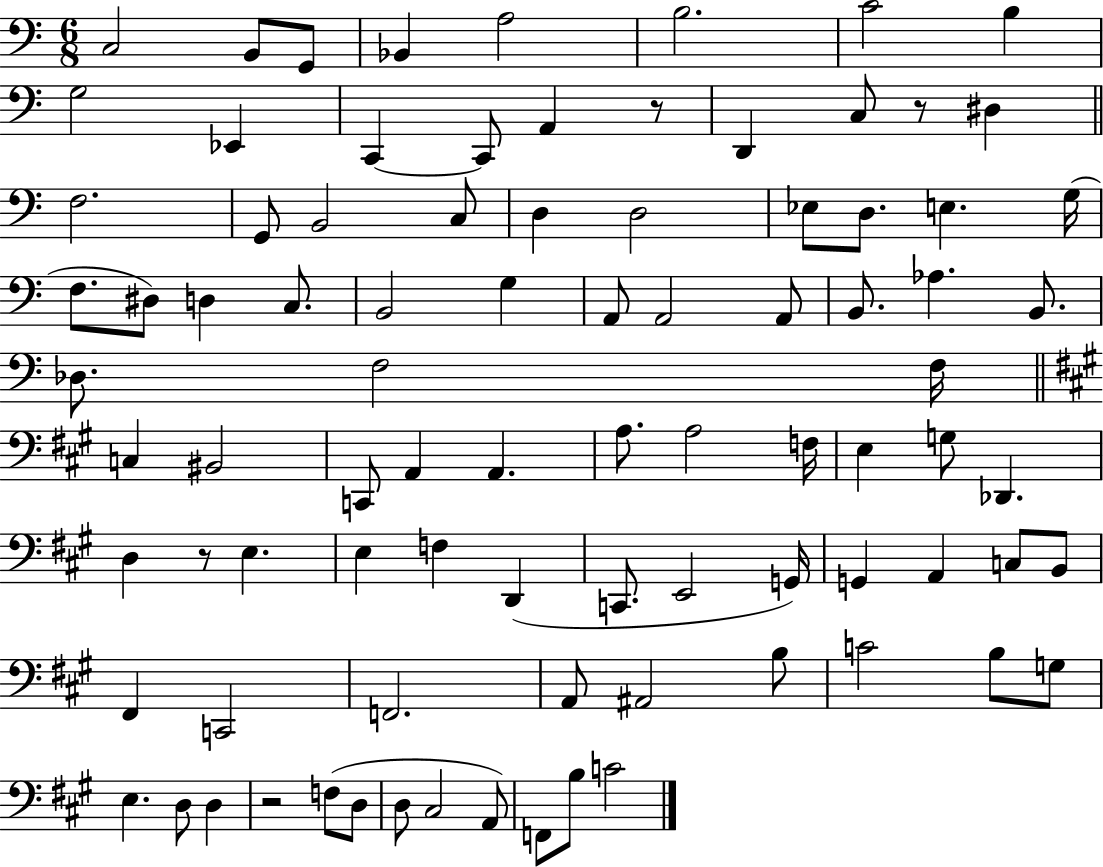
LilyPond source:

{
  \clef bass
  \numericTimeSignature
  \time 6/8
  \key c \major
  c2 b,8 g,8 | bes,4 a2 | b2. | c'2 b4 | \break g2 ees,4 | c,4~ c,8 a,4 r8 | d,4 c8 r8 dis4 | \bar "||" \break \key c \major f2. | g,8 b,2 c8 | d4 d2 | ees8 d8. e4. g16( | \break f8. dis8) d4 c8. | b,2 g4 | a,8 a,2 a,8 | b,8. aes4. b,8. | \break des8. f2 f16 | \bar "||" \break \key a \major c4 bis,2 | c,8 a,4 a,4. | a8. a2 f16 | e4 g8 des,4. | \break d4 r8 e4. | e4 f4 d,4( | c,8. e,2 g,16) | g,4 a,4 c8 b,8 | \break fis,4 c,2 | f,2. | a,8 ais,2 b8 | c'2 b8 g8 | \break e4. d8 d4 | r2 f8( d8 | d8 cis2 a,8) | f,8 b8 c'2 | \break \bar "|."
}